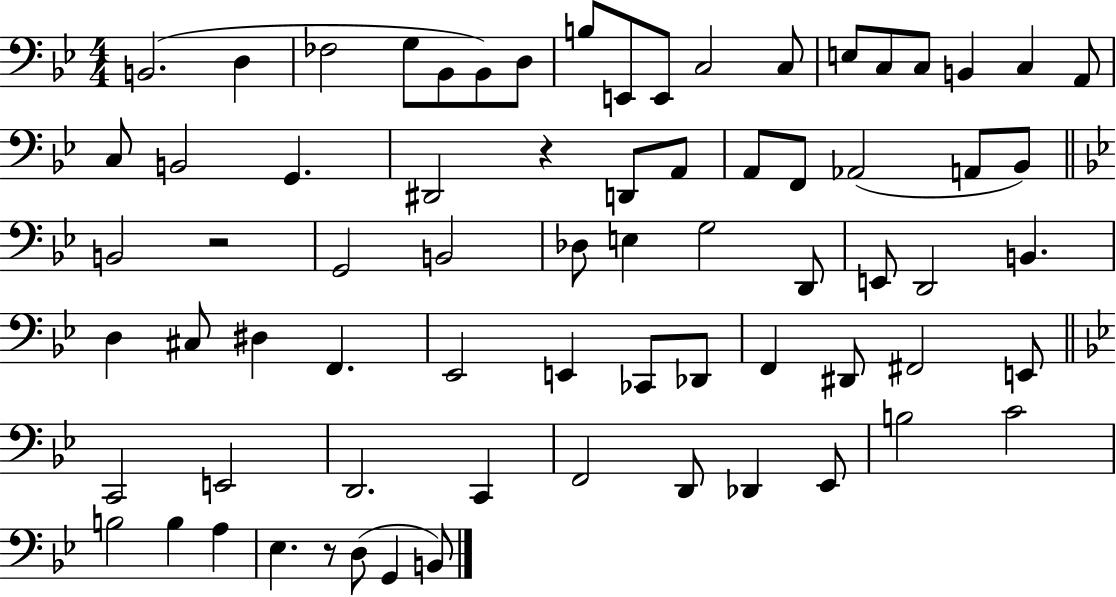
B2/h. D3/q Fb3/h G3/e Bb2/e Bb2/e D3/e B3/e E2/e E2/e C3/h C3/e E3/e C3/e C3/e B2/q C3/q A2/e C3/e B2/h G2/q. D#2/h R/q D2/e A2/e A2/e F2/e Ab2/h A2/e Bb2/e B2/h R/h G2/h B2/h Db3/e E3/q G3/h D2/e E2/e D2/h B2/q. D3/q C#3/e D#3/q F2/q. Eb2/h E2/q Cb2/e Db2/e F2/q D#2/e F#2/h E2/e C2/h E2/h D2/h. C2/q F2/h D2/e Db2/q Eb2/e B3/h C4/h B3/h B3/q A3/q Eb3/q. R/e D3/e G2/q B2/e